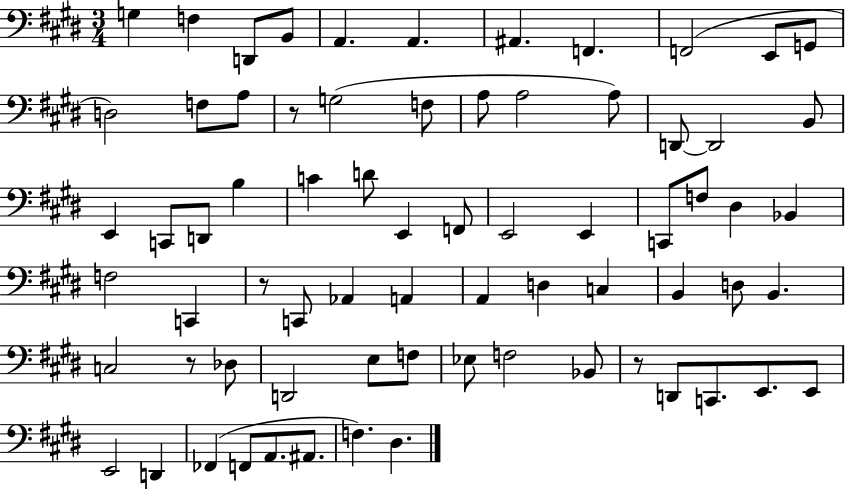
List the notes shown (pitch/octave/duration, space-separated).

G3/q F3/q D2/e B2/e A2/q. A2/q. A#2/q. F2/q. F2/h E2/e G2/e D3/h F3/e A3/e R/e G3/h F3/e A3/e A3/h A3/e D2/e D2/h B2/e E2/q C2/e D2/e B3/q C4/q D4/e E2/q F2/e E2/h E2/q C2/e F3/e D#3/q Bb2/q F3/h C2/q R/e C2/e Ab2/q A2/q A2/q D3/q C3/q B2/q D3/e B2/q. C3/h R/e Db3/e D2/h E3/e F3/e Eb3/e F3/h Bb2/e R/e D2/e C2/e. E2/e. E2/e E2/h D2/q Fb2/q F2/e A2/e. A#2/e. F3/q. D#3/q.